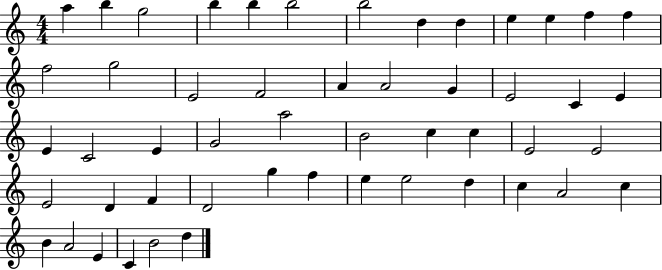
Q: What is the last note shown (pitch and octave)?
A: D5